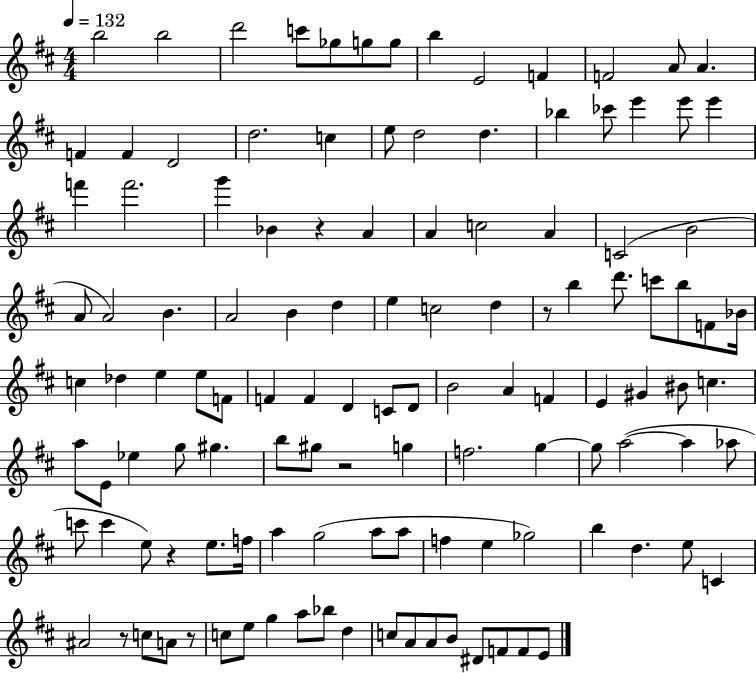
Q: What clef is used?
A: treble